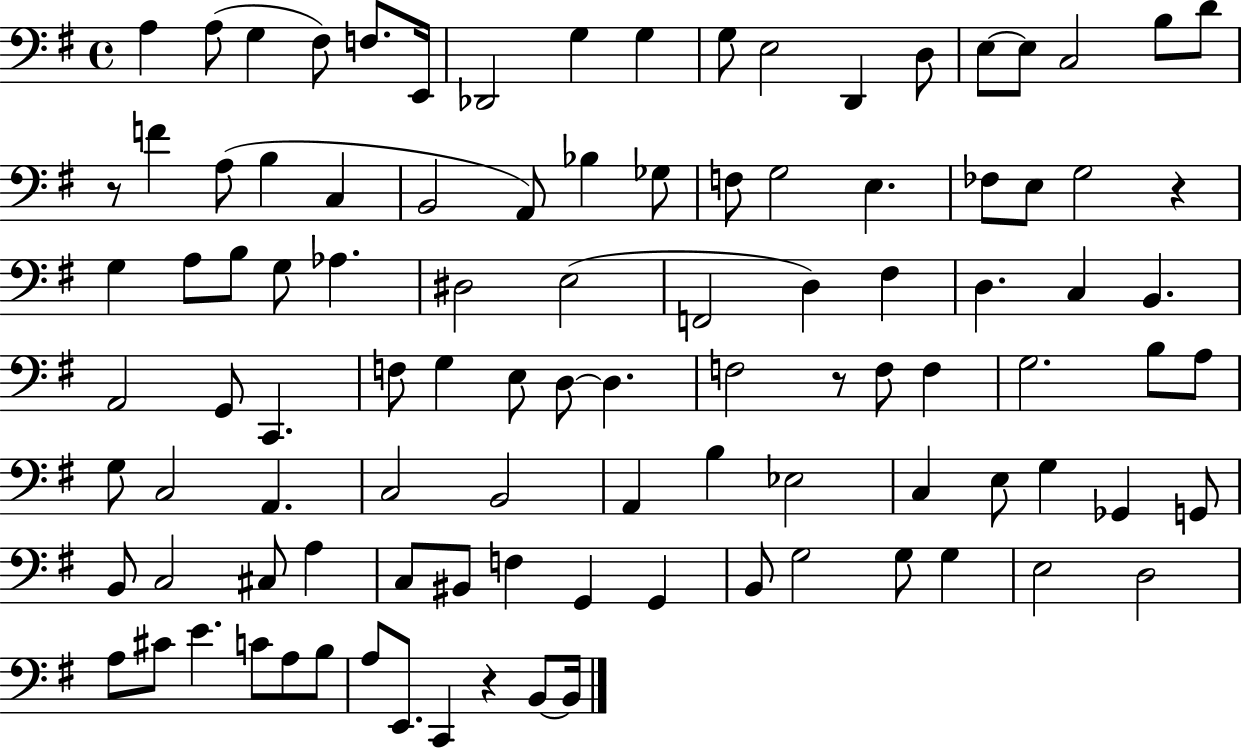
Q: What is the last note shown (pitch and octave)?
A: B2